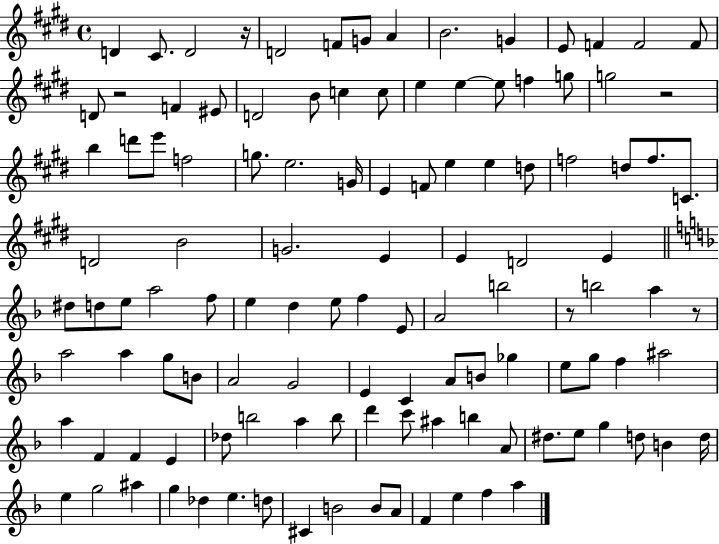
{
  \clef treble
  \time 4/4
  \defaultTimeSignature
  \key e \major
  d'4 cis'8. d'2 r16 | d'2 f'8 g'8 a'4 | b'2. g'4 | e'8 f'4 f'2 f'8 | \break d'8 r2 f'4 eis'8 | d'2 b'8 c''4 c''8 | e''4 e''4~ e''8 f''4 g''8 | g''2 r2 | \break b''4 d'''8 e'''8 f''2 | g''8. e''2. g'16 | e'4 f'8 e''4 e''4 d''8 | f''2 d''8 f''8. c'8. | \break d'2 b'2 | g'2. e'4 | e'4 d'2 e'4 | \bar "||" \break \key f \major dis''8 d''8 e''8 a''2 f''8 | e''4 d''4 e''8 f''4 e'8 | a'2 b''2 | r8 b''2 a''4 r8 | \break a''2 a''4 g''8 b'8 | a'2 g'2 | e'4 c'4 a'8 b'8 ges''4 | e''8 g''8 f''4 ais''2 | \break a''4 f'4 f'4 e'4 | des''8 b''2 a''4 b''8 | d'''4 c'''8 ais''4 b''4 a'8 | dis''8. e''8 g''4 d''8 b'4 d''16 | \break e''4 g''2 ais''4 | g''4 des''4 e''4. d''8 | cis'4 b'2 b'8 a'8 | f'4 e''4 f''4 a''4 | \break \bar "|."
}